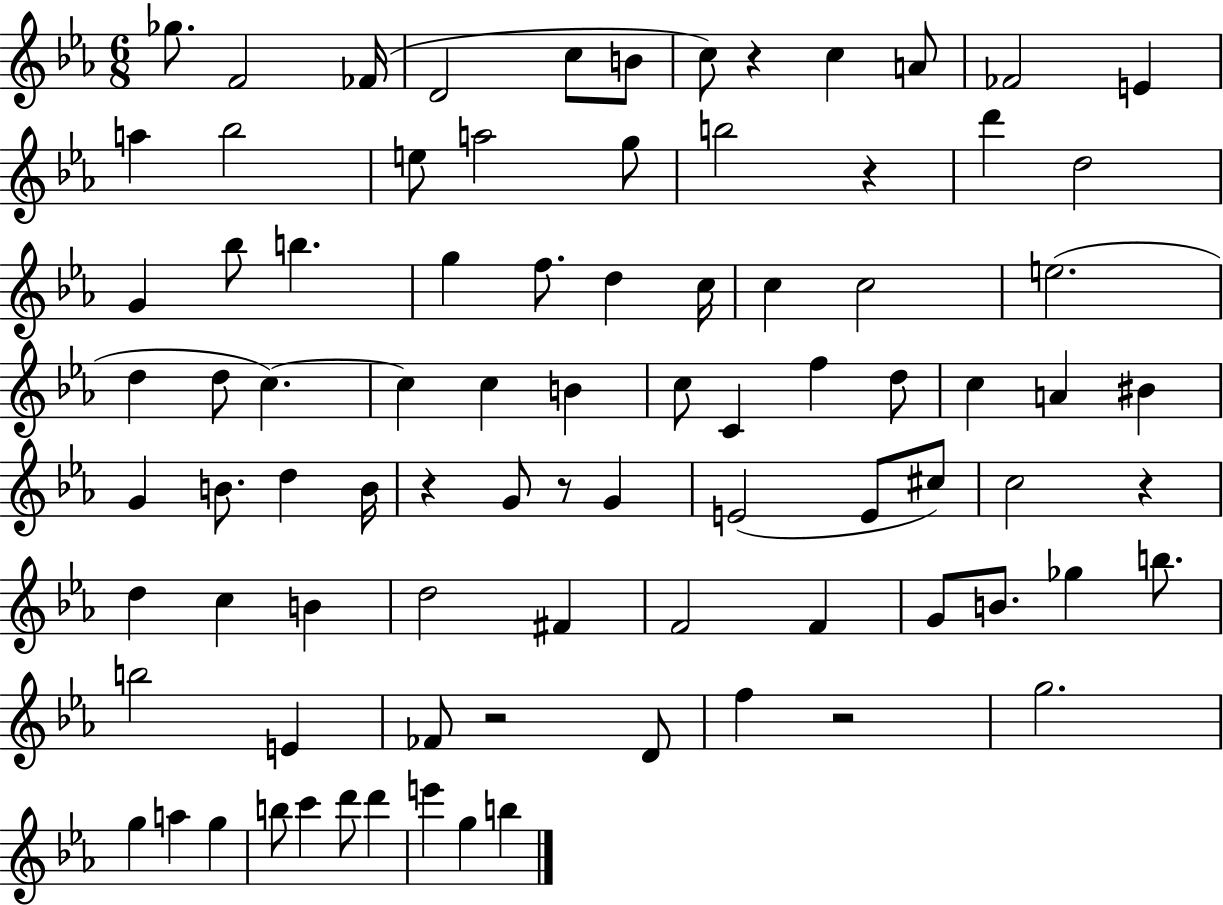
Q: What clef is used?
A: treble